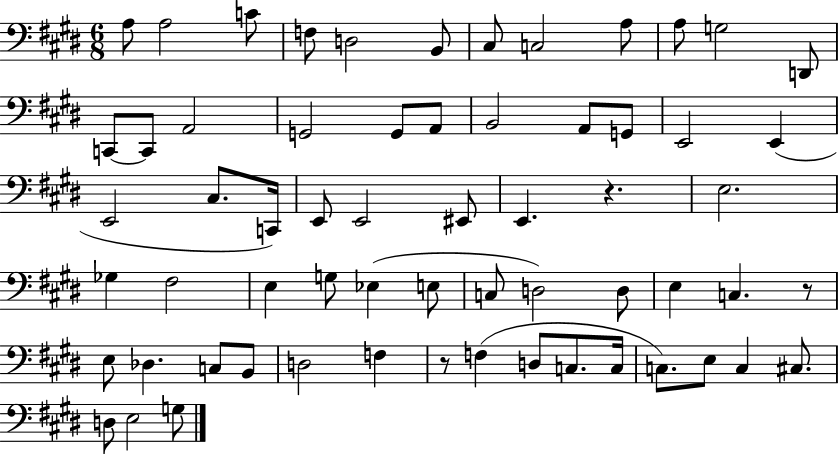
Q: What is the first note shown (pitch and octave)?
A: A3